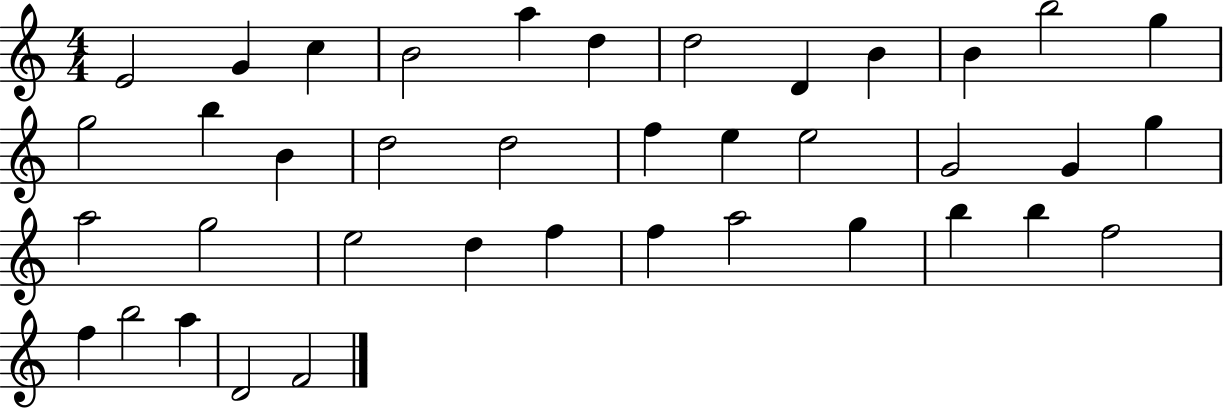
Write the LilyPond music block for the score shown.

{
  \clef treble
  \numericTimeSignature
  \time 4/4
  \key c \major
  e'2 g'4 c''4 | b'2 a''4 d''4 | d''2 d'4 b'4 | b'4 b''2 g''4 | \break g''2 b''4 b'4 | d''2 d''2 | f''4 e''4 e''2 | g'2 g'4 g''4 | \break a''2 g''2 | e''2 d''4 f''4 | f''4 a''2 g''4 | b''4 b''4 f''2 | \break f''4 b''2 a''4 | d'2 f'2 | \bar "|."
}